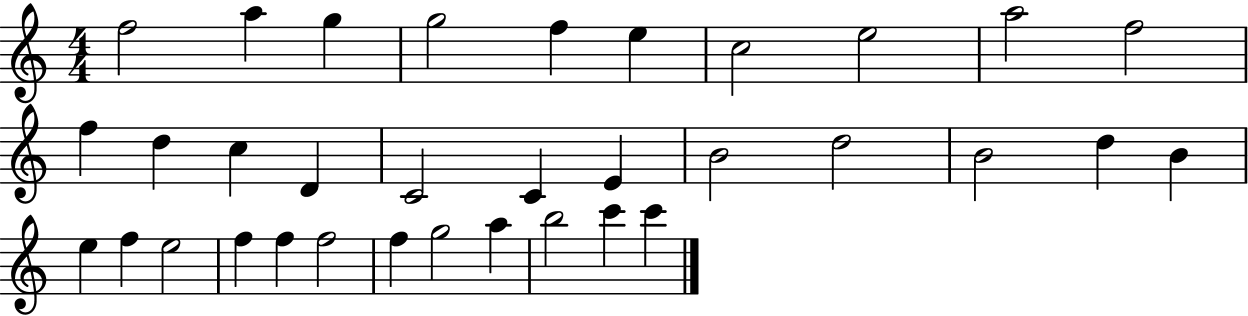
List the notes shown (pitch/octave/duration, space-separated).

F5/h A5/q G5/q G5/h F5/q E5/q C5/h E5/h A5/h F5/h F5/q D5/q C5/q D4/q C4/h C4/q E4/q B4/h D5/h B4/h D5/q B4/q E5/q F5/q E5/h F5/q F5/q F5/h F5/q G5/h A5/q B5/h C6/q C6/q